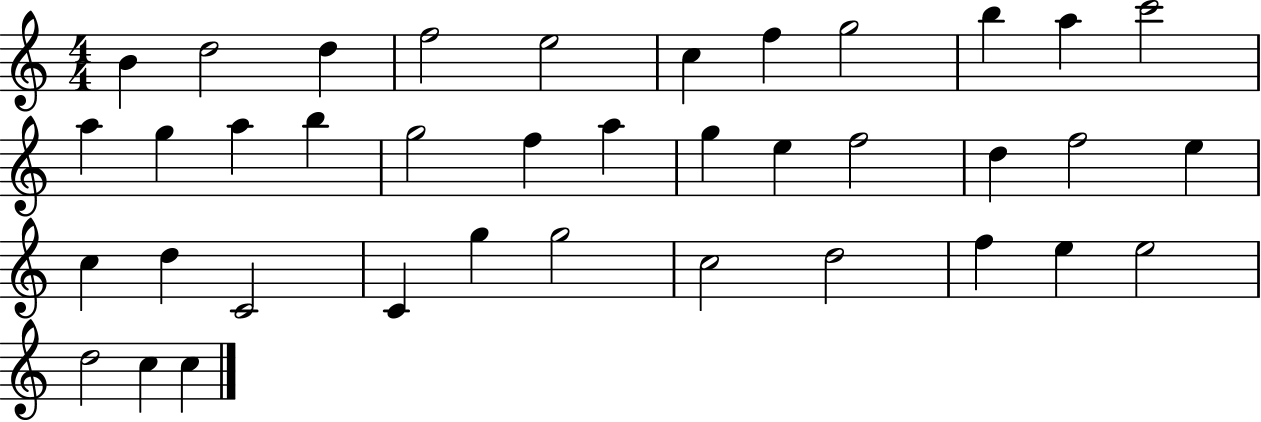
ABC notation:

X:1
T:
M:4/4
L:1/8
K:C
B2 d4 d2 | f4 e4 | c2 f2 g4 | b2 a2 c'4 |
a2 g2 a2 b2 | g4 f2 a2 | g2 e2 f4 | d2 f4 e2 |
c2 d2 C4 | C2 g2 g4 | c4 d4 | f2 e2 e4 |
d4 c2 c2 |]